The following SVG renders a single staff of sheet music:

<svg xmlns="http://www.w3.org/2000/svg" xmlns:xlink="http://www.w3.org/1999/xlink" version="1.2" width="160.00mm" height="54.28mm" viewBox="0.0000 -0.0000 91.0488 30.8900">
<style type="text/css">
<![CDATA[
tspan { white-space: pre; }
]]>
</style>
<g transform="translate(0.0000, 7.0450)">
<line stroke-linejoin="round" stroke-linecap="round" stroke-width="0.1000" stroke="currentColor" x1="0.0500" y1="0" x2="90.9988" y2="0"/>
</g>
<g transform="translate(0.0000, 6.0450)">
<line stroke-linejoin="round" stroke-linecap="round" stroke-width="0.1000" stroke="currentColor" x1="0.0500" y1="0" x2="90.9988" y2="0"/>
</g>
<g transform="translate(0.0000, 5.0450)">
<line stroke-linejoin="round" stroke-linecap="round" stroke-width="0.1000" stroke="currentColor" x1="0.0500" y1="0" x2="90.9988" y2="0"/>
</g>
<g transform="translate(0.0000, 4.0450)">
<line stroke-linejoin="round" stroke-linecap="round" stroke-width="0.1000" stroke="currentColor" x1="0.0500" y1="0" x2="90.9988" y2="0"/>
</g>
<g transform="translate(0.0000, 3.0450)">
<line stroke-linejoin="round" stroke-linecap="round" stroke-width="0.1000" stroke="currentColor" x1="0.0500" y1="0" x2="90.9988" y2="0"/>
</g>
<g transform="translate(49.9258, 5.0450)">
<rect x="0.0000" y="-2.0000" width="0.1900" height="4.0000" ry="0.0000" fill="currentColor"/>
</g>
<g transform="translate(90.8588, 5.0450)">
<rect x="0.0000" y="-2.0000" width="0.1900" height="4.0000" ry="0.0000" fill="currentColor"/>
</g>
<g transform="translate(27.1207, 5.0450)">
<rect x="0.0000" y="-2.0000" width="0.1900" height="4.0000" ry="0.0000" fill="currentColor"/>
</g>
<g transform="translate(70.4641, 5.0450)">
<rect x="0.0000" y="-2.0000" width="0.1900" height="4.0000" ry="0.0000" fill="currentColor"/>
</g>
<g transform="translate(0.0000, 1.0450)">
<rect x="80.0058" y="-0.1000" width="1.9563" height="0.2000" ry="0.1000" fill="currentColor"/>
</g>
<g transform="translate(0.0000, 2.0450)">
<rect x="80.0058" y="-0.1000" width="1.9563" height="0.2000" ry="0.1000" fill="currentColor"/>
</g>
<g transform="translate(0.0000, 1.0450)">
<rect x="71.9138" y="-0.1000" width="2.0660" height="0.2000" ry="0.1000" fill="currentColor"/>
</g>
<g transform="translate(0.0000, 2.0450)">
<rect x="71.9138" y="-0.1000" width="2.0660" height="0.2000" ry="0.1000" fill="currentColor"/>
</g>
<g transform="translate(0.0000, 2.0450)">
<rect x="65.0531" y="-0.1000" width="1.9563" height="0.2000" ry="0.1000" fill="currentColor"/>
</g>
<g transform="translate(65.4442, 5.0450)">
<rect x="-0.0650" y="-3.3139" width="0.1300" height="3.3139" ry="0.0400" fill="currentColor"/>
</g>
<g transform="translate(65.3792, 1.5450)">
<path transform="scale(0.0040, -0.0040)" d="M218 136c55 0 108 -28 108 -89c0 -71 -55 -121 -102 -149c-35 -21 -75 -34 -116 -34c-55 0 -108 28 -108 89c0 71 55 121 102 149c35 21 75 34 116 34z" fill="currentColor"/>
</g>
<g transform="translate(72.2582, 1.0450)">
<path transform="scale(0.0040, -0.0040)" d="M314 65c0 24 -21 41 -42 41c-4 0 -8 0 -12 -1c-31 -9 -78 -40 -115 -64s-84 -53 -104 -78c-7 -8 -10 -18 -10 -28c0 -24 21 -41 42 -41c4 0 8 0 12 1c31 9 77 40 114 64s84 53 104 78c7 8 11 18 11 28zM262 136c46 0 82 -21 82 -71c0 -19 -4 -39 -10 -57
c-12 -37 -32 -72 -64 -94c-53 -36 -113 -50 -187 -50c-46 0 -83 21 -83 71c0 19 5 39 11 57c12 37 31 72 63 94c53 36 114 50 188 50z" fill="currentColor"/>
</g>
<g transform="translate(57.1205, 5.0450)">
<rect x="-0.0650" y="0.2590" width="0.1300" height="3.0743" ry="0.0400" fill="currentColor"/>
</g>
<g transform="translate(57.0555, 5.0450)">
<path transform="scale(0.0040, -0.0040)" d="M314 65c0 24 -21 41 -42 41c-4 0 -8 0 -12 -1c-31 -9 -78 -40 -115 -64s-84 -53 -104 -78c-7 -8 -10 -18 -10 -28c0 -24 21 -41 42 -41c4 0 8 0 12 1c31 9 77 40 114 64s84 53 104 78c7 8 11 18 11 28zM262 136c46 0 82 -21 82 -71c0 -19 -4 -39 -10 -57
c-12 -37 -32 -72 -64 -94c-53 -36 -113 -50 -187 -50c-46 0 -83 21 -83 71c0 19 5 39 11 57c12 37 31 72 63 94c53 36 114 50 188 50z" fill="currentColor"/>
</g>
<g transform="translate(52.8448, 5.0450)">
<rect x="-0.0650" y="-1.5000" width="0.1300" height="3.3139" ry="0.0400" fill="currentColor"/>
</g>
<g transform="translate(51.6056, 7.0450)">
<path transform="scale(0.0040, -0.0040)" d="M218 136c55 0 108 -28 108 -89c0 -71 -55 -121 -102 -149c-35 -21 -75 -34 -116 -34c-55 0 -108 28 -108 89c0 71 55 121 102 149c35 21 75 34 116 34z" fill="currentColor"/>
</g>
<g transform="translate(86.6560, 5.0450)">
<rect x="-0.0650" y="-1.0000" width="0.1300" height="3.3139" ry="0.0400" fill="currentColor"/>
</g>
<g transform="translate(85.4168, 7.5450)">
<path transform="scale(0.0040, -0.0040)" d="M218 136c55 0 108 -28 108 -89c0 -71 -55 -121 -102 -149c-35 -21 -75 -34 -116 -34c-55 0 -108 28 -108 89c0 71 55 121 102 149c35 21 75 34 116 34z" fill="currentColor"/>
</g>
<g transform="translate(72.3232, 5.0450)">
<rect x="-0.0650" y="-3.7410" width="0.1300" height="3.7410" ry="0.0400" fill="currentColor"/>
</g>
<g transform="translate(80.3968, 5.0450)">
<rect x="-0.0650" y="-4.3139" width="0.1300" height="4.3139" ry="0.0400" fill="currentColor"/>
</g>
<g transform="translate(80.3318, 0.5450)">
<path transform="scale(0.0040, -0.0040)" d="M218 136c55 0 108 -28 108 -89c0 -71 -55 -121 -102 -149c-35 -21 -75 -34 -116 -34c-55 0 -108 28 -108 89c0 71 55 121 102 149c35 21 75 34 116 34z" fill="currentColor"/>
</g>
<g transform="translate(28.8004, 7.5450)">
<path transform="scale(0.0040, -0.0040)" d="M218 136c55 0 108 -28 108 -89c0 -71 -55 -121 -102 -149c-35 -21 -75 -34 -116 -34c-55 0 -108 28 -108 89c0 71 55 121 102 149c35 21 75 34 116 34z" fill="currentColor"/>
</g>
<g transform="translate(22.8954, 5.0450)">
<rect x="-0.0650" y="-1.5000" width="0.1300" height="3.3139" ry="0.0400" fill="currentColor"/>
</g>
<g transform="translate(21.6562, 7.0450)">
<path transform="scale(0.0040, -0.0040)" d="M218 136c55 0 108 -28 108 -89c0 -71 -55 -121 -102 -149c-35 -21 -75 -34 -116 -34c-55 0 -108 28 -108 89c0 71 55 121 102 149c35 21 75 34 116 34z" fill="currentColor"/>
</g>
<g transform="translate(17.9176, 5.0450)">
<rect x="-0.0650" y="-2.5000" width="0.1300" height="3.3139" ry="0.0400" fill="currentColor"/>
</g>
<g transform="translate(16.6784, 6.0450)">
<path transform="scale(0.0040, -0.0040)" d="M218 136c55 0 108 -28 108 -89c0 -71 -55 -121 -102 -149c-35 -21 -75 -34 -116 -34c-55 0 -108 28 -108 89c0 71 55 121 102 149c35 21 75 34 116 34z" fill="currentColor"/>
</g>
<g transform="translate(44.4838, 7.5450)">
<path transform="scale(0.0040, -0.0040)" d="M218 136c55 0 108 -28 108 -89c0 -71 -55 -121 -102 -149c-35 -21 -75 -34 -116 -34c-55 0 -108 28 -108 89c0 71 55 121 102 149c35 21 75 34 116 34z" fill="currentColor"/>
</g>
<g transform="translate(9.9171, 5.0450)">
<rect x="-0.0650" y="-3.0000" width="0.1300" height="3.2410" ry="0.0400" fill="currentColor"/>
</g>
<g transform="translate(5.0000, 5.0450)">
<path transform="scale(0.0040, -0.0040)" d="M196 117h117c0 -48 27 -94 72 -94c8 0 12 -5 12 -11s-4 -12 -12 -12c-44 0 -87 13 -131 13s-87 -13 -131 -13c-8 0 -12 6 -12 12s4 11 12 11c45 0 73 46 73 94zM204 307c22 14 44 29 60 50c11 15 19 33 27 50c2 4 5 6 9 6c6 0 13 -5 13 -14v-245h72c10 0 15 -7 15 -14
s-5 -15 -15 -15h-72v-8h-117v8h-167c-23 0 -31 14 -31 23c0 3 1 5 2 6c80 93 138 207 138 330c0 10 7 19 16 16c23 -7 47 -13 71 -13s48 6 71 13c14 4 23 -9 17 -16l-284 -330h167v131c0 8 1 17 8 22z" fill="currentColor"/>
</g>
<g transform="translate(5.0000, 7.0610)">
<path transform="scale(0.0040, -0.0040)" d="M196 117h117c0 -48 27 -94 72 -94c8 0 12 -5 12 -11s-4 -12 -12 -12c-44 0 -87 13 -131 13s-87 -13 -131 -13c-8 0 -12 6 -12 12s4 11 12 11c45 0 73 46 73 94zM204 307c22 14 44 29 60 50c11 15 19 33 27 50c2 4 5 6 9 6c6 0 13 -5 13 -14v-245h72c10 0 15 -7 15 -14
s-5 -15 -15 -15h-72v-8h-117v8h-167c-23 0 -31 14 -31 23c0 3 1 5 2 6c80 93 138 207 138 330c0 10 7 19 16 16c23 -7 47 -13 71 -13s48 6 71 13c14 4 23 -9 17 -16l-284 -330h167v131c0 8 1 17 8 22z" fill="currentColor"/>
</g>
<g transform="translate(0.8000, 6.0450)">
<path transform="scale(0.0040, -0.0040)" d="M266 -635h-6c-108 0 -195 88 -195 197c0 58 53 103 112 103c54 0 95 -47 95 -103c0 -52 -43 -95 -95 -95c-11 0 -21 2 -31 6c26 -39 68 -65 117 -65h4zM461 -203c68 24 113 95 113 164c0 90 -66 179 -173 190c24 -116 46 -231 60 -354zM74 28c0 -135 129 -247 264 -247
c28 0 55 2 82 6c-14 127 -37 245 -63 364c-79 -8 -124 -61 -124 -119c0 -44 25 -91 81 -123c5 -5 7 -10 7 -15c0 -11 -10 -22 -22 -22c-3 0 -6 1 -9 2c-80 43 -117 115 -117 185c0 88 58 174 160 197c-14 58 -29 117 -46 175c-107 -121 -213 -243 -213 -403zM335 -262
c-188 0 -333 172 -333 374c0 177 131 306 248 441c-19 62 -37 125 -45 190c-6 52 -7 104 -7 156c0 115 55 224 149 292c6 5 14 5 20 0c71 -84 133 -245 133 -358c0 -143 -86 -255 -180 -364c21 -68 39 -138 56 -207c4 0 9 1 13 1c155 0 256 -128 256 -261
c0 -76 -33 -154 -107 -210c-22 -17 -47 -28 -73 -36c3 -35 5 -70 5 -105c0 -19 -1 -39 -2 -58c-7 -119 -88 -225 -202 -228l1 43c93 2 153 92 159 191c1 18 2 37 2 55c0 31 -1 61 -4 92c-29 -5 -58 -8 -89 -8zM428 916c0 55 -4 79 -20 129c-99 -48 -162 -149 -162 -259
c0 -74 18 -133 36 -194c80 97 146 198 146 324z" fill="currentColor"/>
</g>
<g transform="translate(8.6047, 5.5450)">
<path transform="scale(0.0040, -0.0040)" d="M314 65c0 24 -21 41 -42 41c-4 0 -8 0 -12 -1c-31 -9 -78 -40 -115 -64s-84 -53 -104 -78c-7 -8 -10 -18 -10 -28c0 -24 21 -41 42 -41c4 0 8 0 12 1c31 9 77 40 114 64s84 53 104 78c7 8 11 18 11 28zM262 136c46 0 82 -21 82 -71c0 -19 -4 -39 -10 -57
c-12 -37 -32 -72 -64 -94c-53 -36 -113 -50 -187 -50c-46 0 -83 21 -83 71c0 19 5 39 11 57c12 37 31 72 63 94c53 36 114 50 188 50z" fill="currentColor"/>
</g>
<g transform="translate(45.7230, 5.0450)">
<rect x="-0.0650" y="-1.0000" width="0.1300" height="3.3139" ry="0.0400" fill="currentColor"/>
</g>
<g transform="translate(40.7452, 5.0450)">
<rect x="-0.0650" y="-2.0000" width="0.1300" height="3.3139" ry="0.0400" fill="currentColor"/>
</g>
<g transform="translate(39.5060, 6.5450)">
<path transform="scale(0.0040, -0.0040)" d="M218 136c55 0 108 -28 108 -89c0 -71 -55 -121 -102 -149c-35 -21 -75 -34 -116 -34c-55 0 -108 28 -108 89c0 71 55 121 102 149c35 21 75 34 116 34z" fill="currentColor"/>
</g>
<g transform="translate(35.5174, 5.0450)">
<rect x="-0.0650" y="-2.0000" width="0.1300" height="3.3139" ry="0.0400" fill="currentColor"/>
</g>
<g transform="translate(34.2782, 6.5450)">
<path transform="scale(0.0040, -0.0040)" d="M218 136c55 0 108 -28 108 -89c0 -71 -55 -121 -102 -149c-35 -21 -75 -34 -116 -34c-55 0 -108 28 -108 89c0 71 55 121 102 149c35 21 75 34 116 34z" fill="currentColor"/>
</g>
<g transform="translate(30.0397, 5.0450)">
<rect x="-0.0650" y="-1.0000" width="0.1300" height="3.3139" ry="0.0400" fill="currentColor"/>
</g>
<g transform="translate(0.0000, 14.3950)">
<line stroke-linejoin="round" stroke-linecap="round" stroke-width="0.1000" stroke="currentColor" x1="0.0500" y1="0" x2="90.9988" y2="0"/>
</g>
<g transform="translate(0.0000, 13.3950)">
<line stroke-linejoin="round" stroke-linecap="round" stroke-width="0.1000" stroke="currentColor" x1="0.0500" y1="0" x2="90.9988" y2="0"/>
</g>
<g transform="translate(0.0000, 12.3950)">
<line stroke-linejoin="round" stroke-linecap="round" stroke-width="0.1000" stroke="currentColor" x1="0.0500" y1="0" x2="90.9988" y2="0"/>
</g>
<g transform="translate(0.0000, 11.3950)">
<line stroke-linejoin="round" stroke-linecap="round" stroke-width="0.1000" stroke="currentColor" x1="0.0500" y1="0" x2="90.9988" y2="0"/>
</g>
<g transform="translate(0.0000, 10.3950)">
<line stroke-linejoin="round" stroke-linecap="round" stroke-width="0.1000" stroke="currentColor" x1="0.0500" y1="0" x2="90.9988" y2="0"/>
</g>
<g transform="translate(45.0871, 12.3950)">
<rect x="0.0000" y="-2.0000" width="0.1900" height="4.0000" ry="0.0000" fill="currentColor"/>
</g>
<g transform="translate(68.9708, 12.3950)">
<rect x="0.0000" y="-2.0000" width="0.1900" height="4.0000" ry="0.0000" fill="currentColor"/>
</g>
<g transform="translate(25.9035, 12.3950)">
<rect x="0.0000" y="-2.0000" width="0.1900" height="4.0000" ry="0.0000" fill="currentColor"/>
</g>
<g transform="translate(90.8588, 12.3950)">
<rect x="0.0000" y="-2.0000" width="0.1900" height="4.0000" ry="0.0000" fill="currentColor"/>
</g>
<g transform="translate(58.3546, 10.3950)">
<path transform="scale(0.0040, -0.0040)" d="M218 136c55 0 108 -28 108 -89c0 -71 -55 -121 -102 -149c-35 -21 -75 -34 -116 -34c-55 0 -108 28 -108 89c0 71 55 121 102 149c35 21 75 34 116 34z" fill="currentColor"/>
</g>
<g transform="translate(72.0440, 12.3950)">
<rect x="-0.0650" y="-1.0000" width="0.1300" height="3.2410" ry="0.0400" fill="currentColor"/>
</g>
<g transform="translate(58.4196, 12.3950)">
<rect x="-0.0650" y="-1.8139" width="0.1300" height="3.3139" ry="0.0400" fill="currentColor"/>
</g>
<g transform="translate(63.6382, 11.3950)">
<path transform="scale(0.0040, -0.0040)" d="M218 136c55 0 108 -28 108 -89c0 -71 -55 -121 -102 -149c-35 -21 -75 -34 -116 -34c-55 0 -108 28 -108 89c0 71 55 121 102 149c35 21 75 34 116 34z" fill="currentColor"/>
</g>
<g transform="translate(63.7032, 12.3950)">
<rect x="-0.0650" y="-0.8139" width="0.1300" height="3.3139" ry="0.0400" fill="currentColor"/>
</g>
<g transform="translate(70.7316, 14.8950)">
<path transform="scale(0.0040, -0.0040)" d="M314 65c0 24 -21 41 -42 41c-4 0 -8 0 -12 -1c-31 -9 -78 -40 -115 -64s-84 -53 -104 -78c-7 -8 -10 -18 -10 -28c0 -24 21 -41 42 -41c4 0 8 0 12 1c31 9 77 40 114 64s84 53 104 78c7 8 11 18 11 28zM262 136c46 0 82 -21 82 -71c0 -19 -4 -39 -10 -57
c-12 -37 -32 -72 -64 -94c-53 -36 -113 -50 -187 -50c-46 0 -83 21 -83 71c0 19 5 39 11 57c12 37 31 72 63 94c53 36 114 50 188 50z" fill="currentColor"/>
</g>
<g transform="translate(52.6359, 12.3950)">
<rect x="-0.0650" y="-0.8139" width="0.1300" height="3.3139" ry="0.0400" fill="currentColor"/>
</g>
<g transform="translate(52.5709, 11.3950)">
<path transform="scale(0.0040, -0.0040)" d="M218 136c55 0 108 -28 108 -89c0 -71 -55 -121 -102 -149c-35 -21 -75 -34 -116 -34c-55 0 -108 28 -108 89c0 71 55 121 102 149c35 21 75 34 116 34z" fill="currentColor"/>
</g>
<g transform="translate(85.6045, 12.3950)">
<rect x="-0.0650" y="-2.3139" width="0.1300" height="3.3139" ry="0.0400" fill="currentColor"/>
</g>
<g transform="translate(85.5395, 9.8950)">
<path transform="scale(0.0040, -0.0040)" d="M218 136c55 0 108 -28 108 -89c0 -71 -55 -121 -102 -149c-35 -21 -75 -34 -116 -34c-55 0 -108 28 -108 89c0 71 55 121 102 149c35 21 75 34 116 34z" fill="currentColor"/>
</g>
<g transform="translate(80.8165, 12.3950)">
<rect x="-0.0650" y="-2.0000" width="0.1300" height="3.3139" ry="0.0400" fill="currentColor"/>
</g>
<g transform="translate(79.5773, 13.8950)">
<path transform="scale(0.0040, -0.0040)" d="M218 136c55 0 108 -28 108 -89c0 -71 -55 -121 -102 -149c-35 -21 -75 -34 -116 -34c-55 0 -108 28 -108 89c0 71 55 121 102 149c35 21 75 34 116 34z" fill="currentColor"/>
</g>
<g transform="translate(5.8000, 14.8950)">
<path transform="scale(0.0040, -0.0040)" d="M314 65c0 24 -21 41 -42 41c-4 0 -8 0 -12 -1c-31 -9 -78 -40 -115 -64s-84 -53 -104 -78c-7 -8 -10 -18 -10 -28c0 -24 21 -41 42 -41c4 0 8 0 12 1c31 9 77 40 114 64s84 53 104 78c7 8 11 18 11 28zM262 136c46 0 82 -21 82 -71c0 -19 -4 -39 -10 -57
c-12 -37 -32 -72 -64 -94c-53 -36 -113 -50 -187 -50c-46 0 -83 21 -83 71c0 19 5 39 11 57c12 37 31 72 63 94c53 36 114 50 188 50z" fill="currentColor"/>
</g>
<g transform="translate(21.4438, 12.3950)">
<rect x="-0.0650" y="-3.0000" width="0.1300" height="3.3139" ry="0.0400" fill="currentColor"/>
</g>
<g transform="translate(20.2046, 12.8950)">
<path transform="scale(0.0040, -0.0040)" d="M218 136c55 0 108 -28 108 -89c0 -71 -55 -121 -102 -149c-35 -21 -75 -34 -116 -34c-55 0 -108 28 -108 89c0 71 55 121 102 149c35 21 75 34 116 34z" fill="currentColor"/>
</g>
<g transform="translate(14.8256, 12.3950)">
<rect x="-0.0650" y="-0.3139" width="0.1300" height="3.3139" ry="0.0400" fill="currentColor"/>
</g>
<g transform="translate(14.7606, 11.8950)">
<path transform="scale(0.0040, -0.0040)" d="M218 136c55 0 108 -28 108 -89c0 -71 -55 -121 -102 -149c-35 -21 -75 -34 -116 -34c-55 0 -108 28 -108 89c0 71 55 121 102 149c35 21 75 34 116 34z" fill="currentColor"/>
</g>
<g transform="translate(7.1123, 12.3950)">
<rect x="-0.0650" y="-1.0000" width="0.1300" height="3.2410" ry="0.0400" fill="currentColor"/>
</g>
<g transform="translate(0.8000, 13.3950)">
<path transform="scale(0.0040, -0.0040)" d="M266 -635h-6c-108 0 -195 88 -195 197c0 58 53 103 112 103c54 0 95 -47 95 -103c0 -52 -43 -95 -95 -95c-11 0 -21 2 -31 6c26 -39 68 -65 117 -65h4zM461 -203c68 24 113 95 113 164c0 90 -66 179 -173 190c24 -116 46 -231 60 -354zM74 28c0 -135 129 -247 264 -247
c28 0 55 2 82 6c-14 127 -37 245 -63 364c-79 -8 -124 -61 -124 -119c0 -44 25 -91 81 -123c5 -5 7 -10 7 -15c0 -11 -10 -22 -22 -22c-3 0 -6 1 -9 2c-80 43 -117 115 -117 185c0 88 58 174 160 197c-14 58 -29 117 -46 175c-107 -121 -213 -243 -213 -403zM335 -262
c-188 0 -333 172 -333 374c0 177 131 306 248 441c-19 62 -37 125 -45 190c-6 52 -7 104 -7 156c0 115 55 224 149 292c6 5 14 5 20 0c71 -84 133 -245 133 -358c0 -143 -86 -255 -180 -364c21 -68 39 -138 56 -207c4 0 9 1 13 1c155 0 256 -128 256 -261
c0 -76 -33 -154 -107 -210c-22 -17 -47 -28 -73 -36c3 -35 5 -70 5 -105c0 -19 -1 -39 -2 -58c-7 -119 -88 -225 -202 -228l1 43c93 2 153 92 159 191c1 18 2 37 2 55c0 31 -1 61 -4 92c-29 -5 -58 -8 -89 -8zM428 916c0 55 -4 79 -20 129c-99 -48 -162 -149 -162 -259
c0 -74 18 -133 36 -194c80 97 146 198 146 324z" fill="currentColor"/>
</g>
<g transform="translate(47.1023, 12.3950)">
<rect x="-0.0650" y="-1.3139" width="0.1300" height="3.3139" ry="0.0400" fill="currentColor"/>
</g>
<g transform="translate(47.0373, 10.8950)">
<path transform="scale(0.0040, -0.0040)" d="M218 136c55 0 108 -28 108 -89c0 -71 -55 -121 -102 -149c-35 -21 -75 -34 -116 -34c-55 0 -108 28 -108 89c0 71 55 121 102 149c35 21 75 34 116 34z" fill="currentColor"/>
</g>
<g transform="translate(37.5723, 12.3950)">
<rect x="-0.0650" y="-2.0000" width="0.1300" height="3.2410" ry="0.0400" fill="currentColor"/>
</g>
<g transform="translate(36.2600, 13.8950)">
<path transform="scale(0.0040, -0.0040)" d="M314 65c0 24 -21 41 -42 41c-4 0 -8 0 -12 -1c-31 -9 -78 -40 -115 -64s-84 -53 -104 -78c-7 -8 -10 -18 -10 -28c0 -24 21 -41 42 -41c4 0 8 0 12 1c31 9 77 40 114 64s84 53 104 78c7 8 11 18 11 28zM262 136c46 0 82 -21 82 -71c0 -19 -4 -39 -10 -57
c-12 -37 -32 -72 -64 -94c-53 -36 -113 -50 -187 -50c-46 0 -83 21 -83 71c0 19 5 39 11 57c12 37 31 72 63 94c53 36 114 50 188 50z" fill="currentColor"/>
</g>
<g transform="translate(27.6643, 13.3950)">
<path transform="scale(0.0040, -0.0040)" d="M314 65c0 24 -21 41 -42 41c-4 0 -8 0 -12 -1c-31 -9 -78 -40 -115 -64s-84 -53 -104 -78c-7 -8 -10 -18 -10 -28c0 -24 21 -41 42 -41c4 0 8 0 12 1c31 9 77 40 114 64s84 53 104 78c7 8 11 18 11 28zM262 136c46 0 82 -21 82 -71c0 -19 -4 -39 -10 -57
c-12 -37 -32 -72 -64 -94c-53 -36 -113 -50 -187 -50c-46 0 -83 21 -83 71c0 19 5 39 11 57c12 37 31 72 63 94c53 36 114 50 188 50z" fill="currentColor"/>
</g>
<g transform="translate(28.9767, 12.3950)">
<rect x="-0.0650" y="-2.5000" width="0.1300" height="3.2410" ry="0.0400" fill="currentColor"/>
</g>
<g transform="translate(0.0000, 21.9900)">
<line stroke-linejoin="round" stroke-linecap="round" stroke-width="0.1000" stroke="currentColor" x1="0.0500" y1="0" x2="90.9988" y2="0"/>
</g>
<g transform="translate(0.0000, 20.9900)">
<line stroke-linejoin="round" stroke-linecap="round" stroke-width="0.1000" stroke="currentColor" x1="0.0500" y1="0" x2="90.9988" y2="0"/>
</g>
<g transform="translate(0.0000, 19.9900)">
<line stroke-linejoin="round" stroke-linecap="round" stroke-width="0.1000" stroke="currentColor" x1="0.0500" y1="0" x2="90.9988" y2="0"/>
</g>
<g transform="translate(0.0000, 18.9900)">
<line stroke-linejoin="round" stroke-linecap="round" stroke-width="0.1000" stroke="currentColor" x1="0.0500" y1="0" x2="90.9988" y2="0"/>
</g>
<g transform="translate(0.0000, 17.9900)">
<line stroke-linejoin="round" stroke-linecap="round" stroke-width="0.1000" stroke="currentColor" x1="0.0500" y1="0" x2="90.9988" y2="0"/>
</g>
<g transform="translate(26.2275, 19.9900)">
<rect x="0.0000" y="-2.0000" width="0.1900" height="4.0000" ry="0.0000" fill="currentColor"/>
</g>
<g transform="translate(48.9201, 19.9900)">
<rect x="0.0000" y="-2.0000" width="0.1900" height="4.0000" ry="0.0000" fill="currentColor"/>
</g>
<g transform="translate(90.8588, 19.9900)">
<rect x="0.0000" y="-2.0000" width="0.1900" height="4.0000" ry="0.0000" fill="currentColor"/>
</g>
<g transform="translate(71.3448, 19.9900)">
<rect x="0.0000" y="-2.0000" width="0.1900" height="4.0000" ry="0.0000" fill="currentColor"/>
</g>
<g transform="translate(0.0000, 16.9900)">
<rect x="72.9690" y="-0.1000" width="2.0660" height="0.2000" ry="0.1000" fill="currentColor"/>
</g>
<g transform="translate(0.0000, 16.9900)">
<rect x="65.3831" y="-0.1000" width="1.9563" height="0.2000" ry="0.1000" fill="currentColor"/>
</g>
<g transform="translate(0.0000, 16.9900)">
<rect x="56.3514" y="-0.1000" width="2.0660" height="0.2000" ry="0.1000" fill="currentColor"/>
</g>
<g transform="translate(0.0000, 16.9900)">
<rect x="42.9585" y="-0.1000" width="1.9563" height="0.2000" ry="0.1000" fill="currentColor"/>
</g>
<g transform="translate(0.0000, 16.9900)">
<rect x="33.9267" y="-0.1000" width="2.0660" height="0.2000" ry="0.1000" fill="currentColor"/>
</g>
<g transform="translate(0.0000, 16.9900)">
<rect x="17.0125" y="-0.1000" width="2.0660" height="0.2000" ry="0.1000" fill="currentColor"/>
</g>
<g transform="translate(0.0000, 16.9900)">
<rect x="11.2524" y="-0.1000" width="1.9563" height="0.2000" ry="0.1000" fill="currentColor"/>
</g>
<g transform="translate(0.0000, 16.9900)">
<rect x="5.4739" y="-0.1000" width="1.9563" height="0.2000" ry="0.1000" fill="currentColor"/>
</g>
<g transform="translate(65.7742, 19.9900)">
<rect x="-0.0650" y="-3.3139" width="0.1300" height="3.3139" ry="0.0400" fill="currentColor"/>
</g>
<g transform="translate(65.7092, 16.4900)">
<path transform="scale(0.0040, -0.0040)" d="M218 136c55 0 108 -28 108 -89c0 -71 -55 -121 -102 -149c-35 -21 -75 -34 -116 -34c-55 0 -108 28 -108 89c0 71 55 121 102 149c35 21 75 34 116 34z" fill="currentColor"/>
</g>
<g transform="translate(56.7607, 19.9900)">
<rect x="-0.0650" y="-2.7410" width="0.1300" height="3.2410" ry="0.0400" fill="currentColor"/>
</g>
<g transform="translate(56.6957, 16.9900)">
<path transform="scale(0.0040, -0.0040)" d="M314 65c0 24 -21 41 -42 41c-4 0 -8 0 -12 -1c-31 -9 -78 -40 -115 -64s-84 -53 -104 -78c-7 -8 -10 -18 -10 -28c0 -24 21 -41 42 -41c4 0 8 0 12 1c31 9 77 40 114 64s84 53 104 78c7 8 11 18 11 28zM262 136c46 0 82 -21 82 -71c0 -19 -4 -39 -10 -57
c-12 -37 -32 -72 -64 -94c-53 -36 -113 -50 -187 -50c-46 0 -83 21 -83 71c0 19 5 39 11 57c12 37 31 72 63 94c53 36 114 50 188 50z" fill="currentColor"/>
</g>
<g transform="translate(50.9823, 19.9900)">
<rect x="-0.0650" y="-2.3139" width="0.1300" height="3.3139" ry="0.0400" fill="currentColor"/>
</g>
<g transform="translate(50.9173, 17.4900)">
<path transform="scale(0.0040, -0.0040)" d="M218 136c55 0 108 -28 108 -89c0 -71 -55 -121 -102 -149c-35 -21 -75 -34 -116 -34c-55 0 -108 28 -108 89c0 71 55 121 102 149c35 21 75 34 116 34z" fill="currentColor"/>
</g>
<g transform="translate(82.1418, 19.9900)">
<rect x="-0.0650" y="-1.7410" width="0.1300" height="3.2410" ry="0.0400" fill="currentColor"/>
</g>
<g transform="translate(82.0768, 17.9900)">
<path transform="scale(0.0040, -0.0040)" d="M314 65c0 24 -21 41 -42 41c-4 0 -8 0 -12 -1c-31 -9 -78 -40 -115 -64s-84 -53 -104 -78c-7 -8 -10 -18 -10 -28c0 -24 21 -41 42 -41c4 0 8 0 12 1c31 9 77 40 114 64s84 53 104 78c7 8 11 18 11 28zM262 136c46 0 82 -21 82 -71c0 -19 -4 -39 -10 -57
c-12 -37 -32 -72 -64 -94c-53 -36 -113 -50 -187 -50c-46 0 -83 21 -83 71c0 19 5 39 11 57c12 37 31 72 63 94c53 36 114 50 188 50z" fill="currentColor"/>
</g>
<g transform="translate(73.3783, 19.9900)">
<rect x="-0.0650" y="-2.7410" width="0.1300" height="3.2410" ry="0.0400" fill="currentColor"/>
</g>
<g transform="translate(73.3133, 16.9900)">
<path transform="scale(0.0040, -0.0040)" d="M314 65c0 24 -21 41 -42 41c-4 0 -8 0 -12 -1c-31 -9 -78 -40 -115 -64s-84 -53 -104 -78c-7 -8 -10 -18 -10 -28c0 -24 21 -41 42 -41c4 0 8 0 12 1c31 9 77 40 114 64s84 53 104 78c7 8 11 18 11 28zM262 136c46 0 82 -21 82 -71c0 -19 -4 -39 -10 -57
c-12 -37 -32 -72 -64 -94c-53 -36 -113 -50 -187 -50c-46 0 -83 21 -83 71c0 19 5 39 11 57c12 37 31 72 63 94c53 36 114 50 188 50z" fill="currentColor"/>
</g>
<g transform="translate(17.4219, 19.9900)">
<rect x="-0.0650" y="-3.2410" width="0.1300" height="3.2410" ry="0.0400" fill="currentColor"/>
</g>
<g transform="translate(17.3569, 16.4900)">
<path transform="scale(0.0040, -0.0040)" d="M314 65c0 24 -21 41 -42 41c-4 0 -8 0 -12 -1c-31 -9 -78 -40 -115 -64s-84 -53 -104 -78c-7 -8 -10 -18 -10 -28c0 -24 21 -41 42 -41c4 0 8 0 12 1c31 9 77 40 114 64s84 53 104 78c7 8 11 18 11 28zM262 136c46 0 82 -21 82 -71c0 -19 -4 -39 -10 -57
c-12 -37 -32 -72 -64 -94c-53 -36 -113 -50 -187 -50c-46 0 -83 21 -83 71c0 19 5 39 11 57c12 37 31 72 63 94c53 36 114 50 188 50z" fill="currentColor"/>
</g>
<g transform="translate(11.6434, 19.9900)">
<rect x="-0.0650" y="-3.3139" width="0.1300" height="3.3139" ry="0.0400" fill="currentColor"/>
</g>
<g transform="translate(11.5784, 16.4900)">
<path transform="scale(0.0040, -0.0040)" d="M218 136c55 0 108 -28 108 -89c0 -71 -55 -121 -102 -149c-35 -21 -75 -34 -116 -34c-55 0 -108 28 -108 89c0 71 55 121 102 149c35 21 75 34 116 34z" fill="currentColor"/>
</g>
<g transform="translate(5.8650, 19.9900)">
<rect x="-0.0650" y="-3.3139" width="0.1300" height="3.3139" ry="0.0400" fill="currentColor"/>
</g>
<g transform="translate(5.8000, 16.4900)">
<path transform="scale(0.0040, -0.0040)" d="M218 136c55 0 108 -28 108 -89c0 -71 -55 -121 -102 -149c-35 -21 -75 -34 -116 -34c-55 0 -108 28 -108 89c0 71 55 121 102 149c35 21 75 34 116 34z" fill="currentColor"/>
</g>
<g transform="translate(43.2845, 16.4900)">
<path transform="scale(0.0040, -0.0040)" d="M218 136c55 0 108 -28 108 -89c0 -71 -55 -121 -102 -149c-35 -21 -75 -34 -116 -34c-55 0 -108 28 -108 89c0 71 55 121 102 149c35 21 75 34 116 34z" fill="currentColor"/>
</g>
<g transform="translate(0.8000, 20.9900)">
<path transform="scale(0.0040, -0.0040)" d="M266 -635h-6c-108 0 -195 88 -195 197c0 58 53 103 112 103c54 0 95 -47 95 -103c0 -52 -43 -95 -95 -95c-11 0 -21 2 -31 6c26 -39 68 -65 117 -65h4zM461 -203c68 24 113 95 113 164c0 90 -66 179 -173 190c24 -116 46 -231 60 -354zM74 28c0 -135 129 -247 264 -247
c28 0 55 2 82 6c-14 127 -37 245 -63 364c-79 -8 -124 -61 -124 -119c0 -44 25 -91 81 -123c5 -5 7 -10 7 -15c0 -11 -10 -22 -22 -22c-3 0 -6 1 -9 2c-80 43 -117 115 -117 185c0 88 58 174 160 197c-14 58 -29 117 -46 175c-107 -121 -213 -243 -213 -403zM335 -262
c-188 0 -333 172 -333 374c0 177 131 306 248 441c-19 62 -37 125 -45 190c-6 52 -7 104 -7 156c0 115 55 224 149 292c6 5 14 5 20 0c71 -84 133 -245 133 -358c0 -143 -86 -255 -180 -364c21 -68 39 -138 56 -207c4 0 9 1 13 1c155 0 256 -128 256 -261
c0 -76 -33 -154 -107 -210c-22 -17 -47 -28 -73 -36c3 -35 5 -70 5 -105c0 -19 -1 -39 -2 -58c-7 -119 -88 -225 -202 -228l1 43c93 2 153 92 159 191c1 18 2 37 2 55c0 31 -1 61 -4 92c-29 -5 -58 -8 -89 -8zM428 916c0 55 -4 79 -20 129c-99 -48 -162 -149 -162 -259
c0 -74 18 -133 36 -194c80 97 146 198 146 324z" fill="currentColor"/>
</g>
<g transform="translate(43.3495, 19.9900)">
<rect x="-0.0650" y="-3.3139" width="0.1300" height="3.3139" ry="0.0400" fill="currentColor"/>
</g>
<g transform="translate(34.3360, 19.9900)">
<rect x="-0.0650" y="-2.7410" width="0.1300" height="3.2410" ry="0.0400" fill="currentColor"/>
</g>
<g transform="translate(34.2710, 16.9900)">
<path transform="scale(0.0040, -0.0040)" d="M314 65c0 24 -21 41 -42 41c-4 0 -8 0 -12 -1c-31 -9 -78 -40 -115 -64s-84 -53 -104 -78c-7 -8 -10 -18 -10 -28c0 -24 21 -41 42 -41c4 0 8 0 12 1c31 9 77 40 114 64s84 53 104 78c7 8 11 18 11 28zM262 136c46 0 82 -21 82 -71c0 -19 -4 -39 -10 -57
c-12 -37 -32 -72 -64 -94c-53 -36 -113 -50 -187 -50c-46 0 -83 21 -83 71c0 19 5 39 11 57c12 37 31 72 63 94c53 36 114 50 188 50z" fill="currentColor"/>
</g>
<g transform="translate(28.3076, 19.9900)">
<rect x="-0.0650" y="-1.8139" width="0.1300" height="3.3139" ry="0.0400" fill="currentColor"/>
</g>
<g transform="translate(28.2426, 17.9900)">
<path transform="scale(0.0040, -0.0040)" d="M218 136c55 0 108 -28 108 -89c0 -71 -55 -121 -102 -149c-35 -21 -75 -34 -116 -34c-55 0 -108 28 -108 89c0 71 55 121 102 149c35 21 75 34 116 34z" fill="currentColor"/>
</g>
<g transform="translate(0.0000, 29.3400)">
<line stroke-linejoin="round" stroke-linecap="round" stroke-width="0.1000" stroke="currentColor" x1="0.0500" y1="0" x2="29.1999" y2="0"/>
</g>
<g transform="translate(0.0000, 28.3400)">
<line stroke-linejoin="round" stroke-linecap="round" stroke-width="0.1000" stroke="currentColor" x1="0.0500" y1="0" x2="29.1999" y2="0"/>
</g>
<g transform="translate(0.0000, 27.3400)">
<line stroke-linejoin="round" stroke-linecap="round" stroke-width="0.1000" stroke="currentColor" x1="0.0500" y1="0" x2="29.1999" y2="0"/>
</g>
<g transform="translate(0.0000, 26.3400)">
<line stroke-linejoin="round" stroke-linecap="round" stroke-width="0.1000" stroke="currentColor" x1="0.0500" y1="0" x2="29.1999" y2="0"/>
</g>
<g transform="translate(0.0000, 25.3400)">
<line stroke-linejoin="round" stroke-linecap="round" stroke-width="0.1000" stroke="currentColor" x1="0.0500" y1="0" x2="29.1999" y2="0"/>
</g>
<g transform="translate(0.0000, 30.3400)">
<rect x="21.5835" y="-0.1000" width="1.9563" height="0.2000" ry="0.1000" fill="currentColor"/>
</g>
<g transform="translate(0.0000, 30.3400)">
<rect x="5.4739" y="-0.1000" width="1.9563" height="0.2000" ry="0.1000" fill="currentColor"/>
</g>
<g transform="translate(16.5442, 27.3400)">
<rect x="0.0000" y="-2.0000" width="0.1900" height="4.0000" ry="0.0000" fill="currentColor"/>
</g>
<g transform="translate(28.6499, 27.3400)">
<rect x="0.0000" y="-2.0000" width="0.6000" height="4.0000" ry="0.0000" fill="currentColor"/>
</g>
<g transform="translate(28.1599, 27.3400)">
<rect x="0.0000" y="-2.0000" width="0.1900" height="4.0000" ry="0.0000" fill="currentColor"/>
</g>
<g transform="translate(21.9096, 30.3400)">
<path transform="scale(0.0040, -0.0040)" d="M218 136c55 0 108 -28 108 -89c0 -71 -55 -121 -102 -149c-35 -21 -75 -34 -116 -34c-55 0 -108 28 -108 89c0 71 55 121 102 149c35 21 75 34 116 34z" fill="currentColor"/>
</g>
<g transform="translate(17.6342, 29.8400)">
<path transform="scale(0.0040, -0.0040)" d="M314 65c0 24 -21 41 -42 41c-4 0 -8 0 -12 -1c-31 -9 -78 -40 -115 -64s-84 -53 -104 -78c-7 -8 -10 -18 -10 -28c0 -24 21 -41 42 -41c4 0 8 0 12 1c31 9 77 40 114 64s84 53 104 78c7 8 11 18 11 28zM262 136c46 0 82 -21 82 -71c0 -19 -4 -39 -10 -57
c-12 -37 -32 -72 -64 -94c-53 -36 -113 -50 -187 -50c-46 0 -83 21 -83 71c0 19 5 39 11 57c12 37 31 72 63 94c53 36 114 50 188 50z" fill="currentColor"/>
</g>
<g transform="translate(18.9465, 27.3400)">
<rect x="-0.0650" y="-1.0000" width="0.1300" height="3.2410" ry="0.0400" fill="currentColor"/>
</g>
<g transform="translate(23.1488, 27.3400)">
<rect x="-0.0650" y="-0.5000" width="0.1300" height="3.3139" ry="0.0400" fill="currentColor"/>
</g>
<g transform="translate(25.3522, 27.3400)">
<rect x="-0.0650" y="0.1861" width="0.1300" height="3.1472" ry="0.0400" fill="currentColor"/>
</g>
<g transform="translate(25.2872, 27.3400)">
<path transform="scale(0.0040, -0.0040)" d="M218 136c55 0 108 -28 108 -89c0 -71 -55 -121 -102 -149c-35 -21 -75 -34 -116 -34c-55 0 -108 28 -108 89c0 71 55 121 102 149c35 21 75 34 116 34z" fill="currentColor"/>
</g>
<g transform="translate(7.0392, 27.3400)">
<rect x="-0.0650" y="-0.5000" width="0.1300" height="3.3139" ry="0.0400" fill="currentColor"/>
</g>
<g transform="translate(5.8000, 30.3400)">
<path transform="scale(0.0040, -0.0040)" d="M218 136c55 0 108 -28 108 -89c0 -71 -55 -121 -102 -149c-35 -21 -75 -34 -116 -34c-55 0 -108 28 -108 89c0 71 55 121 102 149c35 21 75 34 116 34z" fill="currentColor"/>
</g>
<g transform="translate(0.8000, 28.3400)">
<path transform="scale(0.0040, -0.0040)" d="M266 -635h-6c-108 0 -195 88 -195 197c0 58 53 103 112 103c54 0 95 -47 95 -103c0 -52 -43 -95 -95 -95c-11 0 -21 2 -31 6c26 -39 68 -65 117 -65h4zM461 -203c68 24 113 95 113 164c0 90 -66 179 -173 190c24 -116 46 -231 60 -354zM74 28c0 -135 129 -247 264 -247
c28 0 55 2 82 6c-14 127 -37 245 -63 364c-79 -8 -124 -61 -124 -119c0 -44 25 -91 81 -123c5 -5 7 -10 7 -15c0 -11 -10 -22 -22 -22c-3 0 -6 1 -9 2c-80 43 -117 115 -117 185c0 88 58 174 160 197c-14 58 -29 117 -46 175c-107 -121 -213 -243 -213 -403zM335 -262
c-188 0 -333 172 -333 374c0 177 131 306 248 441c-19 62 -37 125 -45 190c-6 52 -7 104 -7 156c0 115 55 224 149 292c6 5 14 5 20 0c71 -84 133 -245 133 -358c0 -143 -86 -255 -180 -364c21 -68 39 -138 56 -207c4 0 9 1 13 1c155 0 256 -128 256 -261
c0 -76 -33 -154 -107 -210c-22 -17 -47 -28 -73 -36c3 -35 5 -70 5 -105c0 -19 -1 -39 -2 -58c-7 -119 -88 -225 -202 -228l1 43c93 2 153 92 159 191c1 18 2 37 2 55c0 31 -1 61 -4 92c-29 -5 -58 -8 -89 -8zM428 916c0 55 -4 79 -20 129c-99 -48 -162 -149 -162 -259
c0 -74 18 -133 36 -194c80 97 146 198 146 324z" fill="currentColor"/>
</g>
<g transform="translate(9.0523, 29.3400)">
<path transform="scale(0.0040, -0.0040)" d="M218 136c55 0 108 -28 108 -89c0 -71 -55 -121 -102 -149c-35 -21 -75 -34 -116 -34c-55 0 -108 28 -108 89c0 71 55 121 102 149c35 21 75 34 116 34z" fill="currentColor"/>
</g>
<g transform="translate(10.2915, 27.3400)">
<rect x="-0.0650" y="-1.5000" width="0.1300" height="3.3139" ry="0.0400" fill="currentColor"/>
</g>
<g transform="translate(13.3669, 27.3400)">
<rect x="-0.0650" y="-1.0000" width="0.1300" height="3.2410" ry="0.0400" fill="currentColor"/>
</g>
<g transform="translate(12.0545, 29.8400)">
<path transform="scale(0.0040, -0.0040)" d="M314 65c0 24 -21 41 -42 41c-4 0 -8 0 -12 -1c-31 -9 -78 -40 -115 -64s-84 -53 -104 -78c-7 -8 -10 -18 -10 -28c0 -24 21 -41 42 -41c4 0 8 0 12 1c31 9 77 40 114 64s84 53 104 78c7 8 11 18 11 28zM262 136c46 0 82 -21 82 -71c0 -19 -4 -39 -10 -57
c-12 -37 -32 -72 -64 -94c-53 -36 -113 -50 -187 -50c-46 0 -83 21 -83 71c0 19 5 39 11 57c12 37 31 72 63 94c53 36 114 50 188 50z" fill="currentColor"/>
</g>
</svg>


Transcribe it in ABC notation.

X:1
T:
M:4/4
L:1/8
K:C
A4 G2 E2 | D2 F2 F2 D2 | E2 B4 b2 | c'4 d'2 D2 |
D4 c2 A2 | G4 F4 | e2 d2 f2 d2 | D4 F2 g2 |
b2 b2 b4 | f2 a4 b2 | g2 a4 b2 | a4 f4 |
C2 E2 D4 | D4 C2 B2 |]